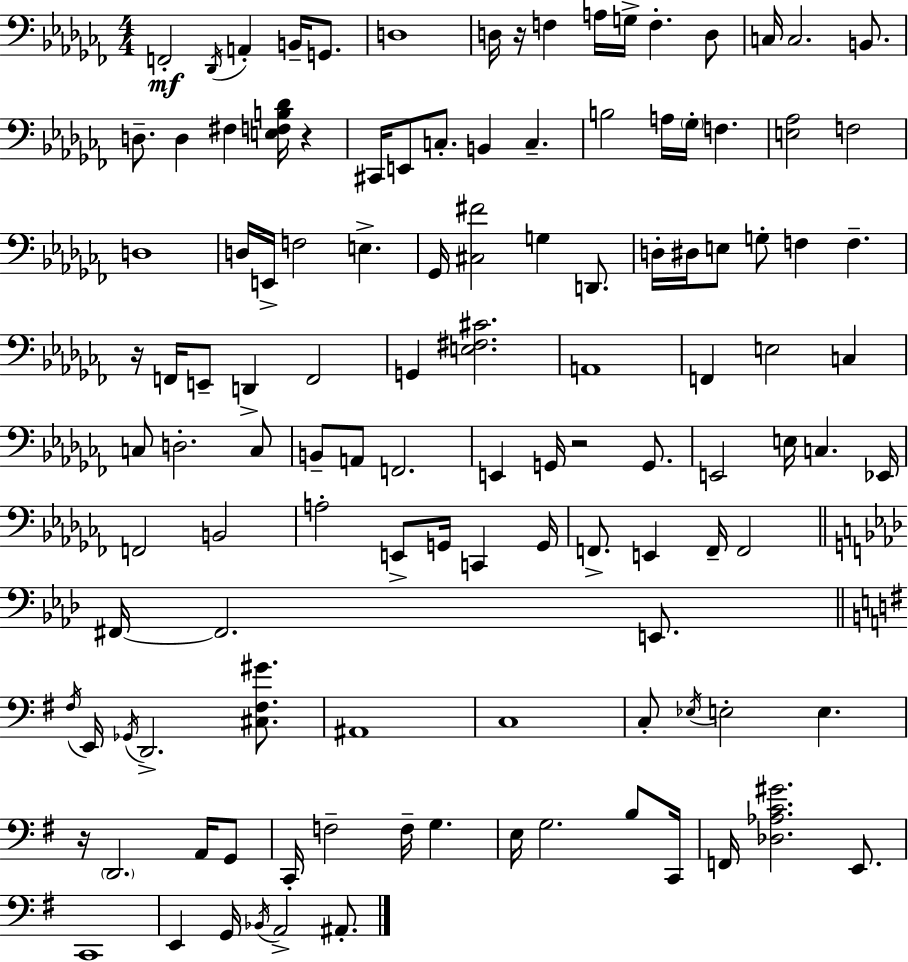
{
  \clef bass
  \numericTimeSignature
  \time 4/4
  \key aes \minor
  f,2-.\mf \acciaccatura { des,16 } a,4-. b,16-- g,8. | d1 | d16 r16 f4 a16 g16-> f4.-. d8 | c16 c2. b,8. | \break d8.-- d4 fis4 <e f b des'>16 r4 | cis,16 e,8 c8.-. b,4 c4.-- | b2 a16 \parenthesize ges16-. f4. | <e aes>2 f2 | \break d1 | d16 e,16-> f2 e4.-> | ges,16 <cis fis'>2 g4 d,8. | d16-. dis16 e8 g8-. f4 f4.-- | \break r16 f,16 e,8-- d,4-> f,2 | g,4 <e fis cis'>2. | a,1 | f,4 e2 c4 | \break c8 d2.-. c8 | b,8-- a,8 f,2. | e,4 g,16 r2 g,8. | e,2 e16 c4. ees,16 | \break f,2 b,2 | a2-. e,8-> g,16 c,4 g,16 | f,8.-> e,4 f,16-- f,2 | \bar "||" \break \key f \minor fis,16~ fis,2. e,8. | \bar "||" \break \key g \major \acciaccatura { fis16 } e,16 \acciaccatura { ges,16 } d,2.-> <cis fis gis'>8. | ais,1 | c1 | c8-. \acciaccatura { ees16 } e2-. e4. | \break r16 \parenthesize d,2. a,16 g,8 | c,16-. f2-- f16-- g4. | e16 g2. b8 c,16 | f,16 <des aes c' gis'>2. e,8. | \break c,1 | e,4 g,16 \acciaccatura { bes,16 } a,2-> ais,8.-. | \bar "|."
}